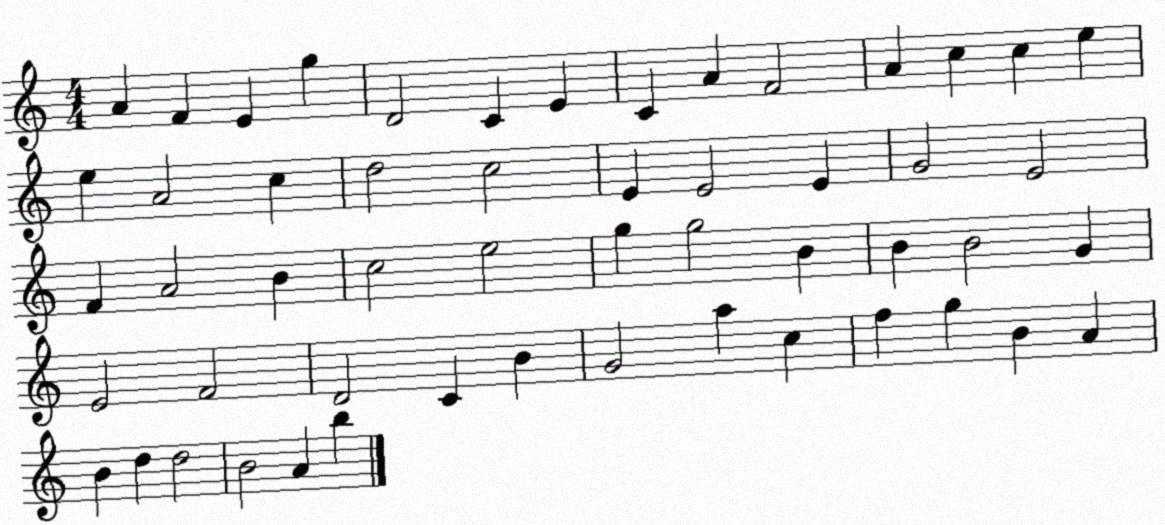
X:1
T:
M:4/4
L:1/8
K:C
A2 F2 E2 g2 | D4 C2 E2 | C2 A2 F4 | A2 c2 c2 e2 |
e2 A4 c2 | d4 c4 | E2 E4 E2 | G4 E4 |
F2 A4 B2 | c4 e4 | g2 g4 B2 | B2 B4 G2 |
E4 F4 | D4 C2 B2 | G4 a2 c2 | f2 g2 B2 A2 |
B2 d2 d4 | B4 A2 b2 |]